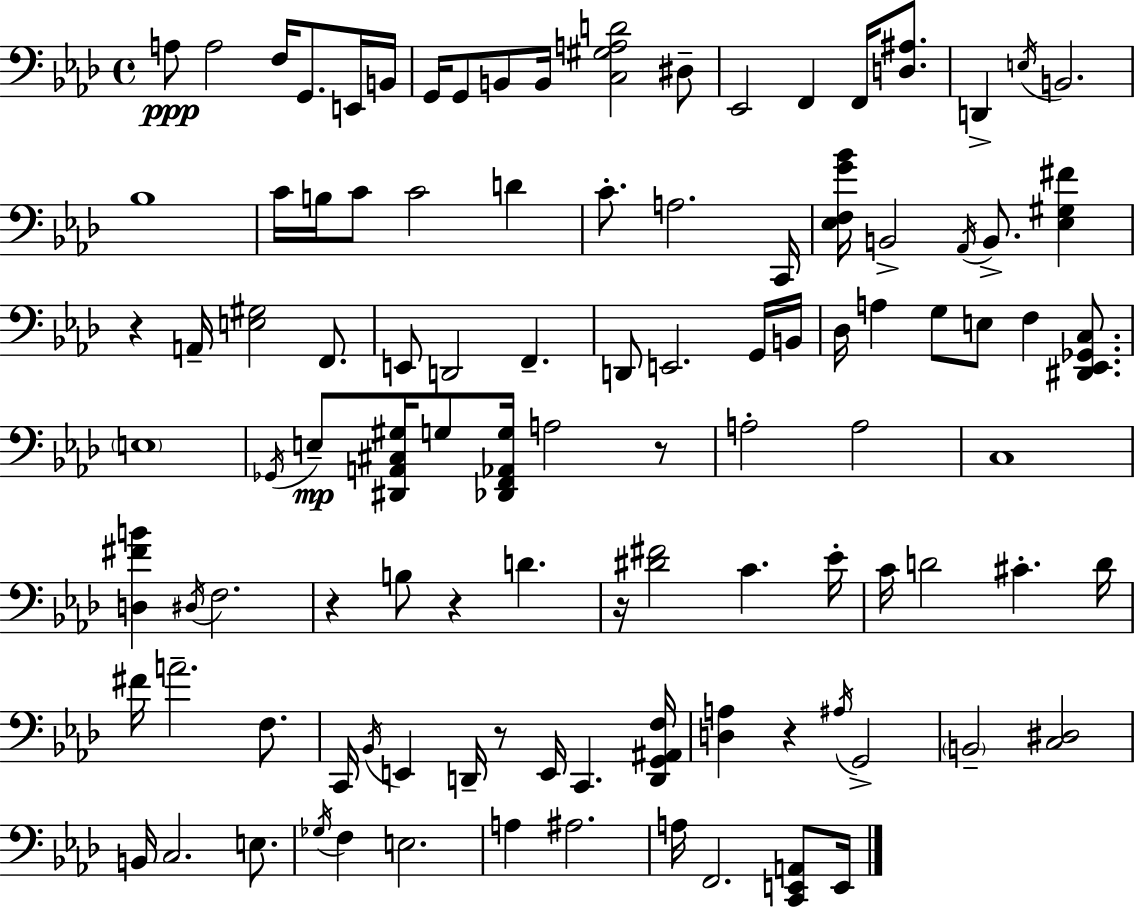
A3/e A3/h F3/s G2/e. E2/s B2/s G2/s G2/e B2/e B2/s [C3,G#3,A3,D4]/h D#3/e Eb2/h F2/q F2/s [D3,A#3]/e. D2/q {E3/s} B2/h. Bb3/w C4/s B3/s C4/e C4/h D4/q C4/e. A3/h. C2/s [Eb3,F3,G4,Bb4]/s B2/h {Ab2/s} B2/e. [Eb3,G#3,F#4]/q R/q A2/s [E3,G#3]/h F2/e. E2/e D2/h F2/q. D2/e E2/h. G2/s B2/s Db3/s A3/q G3/e E3/e F3/q [D#2,Eb2,Gb2,C3]/e. E3/w {Gb2/s} E3/e [D#2,A2,C#3,G#3]/s G3/e [Db2,F2,Ab2,G3]/s A3/h R/e A3/h A3/h C3/w [D3,F#4,B4]/q {D#3/s} F3/h. R/q B3/e R/q D4/q. R/s [D#4,F#4]/h C4/q. Eb4/s C4/s D4/h C#4/q. D4/s F#4/s A4/h. F3/e. C2/s {Bb2/s} E2/q D2/s R/e E2/s C2/q. [D2,G2,A#2,F3]/s [D3,A3]/q R/q {A#3/s} G2/h B2/h [C3,D#3]/h B2/s C3/h. E3/e. {Gb3/s} F3/q E3/h. A3/q A#3/h. A3/s F2/h. [C2,E2,A2]/e E2/s